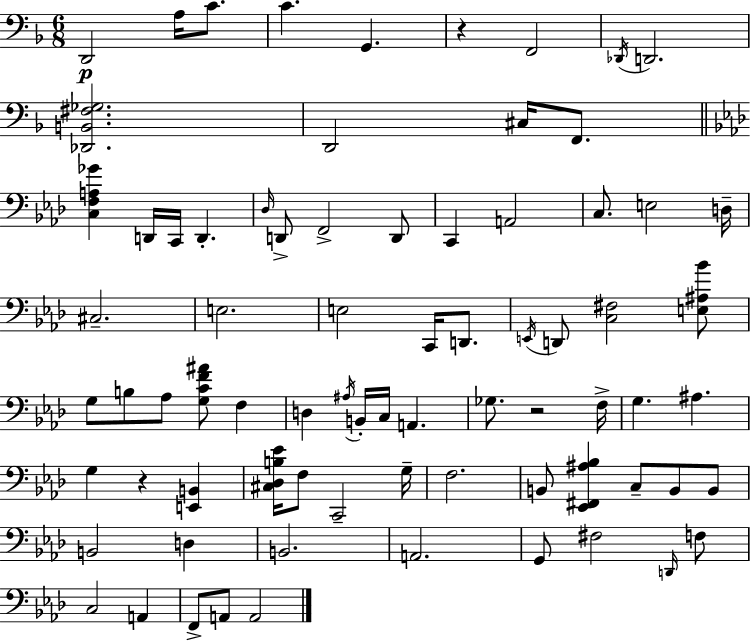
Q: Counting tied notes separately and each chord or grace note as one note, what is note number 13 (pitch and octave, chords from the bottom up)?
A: [C3,F3,A3,Gb4]